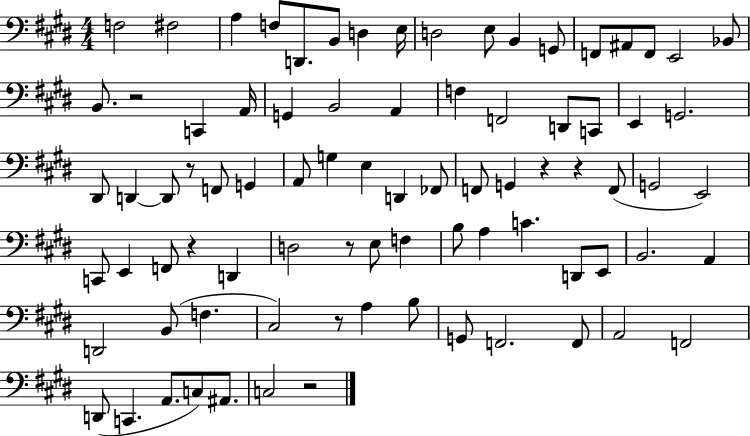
F3/h F#3/h A3/q F3/e D2/e. B2/e D3/q E3/s D3/h E3/e B2/q G2/e F2/e A#2/e F2/e E2/h Bb2/e B2/e. R/h C2/q A2/s G2/q B2/h A2/q F3/q F2/h D2/e C2/e E2/q G2/h. D#2/e D2/q D2/e R/e F2/e G2/q A2/e G3/q E3/q D2/q Fb2/e F2/e G2/q R/q R/q F2/e G2/h E2/h C2/e E2/q F2/e R/q D2/q D3/h R/e E3/e F3/q B3/e A3/q C4/q. D2/e E2/e B2/h. A2/q D2/h B2/e F3/q. C#3/h R/e A3/q B3/e G2/e F2/h. F2/e A2/h F2/h D2/e C2/q. A2/e. C3/e A#2/e. C3/h R/h